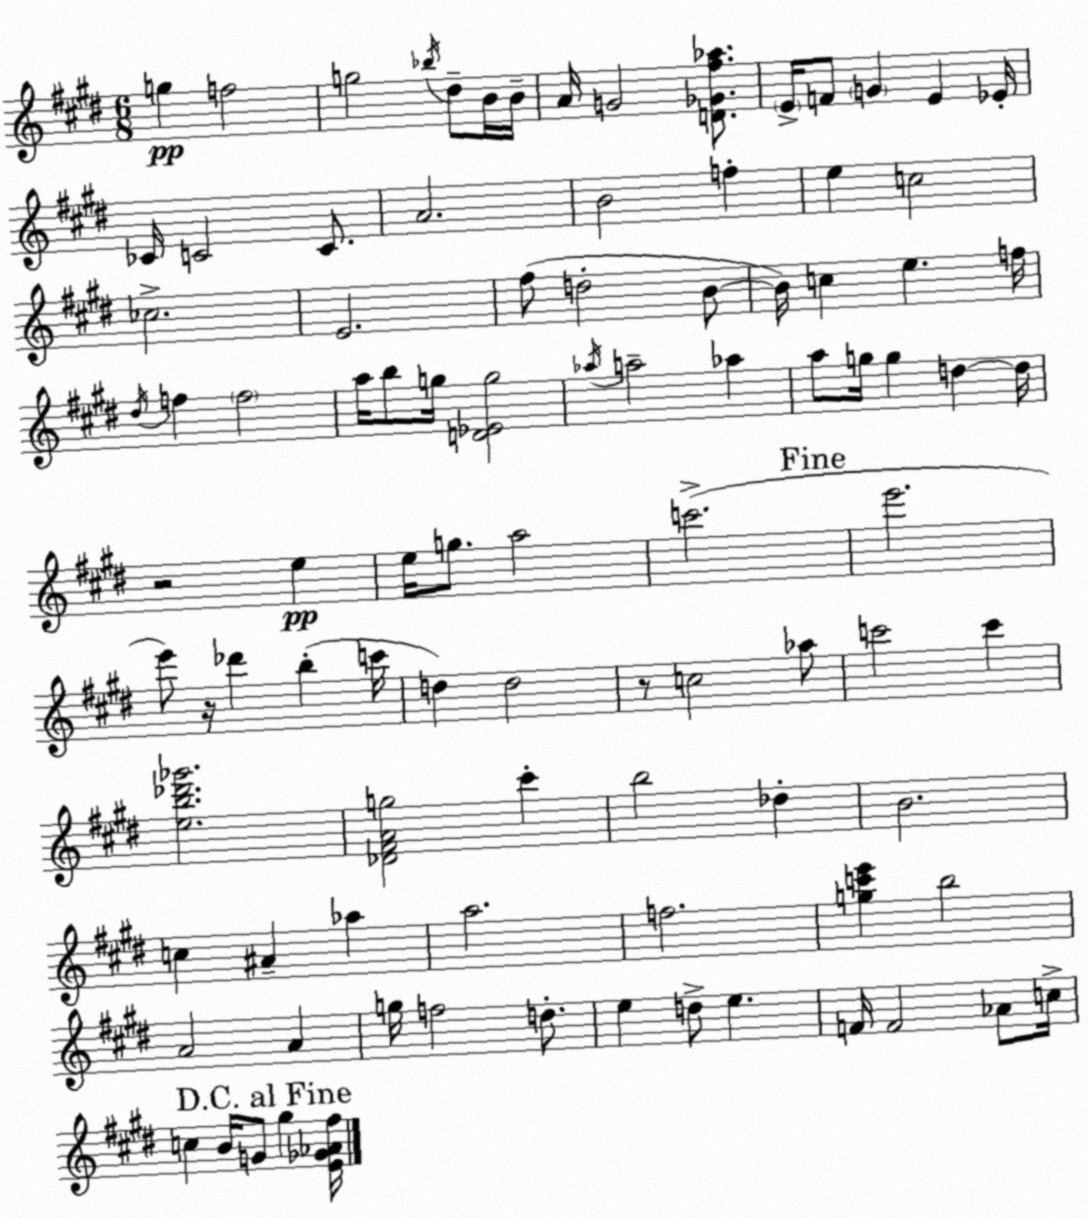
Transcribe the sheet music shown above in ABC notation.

X:1
T:
M:6/8
L:1/8
K:E
!pp!=g2 =f4 | =g4 {/_b/2} !tenuto!d =B/2 !tenuto!=B/2 | A/2 =G4 [=D_Gf_a]3/2 | !accent!E/2 =F =G2 E2 ._E/2 |
_C/2 =C4 =C3/2 | A6 | B4 .=f2 | e2 =c4 |
!accent!_c6 | E6 | (f .=d4 B- | B/2) =c2 e3 =f/2 |
{/d/2} =f2 =f4 | a/2 b =g/2 [=D_E=g]4 | {/_a/2} !tenuto!=a4 _a2 | a =g/2 =g2 =d2- =d/2 |
z4 !pp!e2 | e/2 =g3/2 a4 | (!accent!=c'6 "^Fine"| e'6 |
e') z/2 _d'2 (.b2 =c'/2 | =d2) =d4 | z =c4 _a | =c'4 =c'2 |
[eb_d'_g']6 | [_DFA=g]4 .c'2 | b4 ._d2 | B6 |
=c2 !tenuto!^A2 _a2 | a6 | =f6 | [=g=c'e']2 b4 |
A4 A2 | =g/2 =f4 .=d3/2 | e2 !accent!=d e3 | =F/2 =F4 _A !accent!=c/2 |
=c2 B/2 =G ^g2 [E_G_Af]/2 "^D.C. al Fine"|]